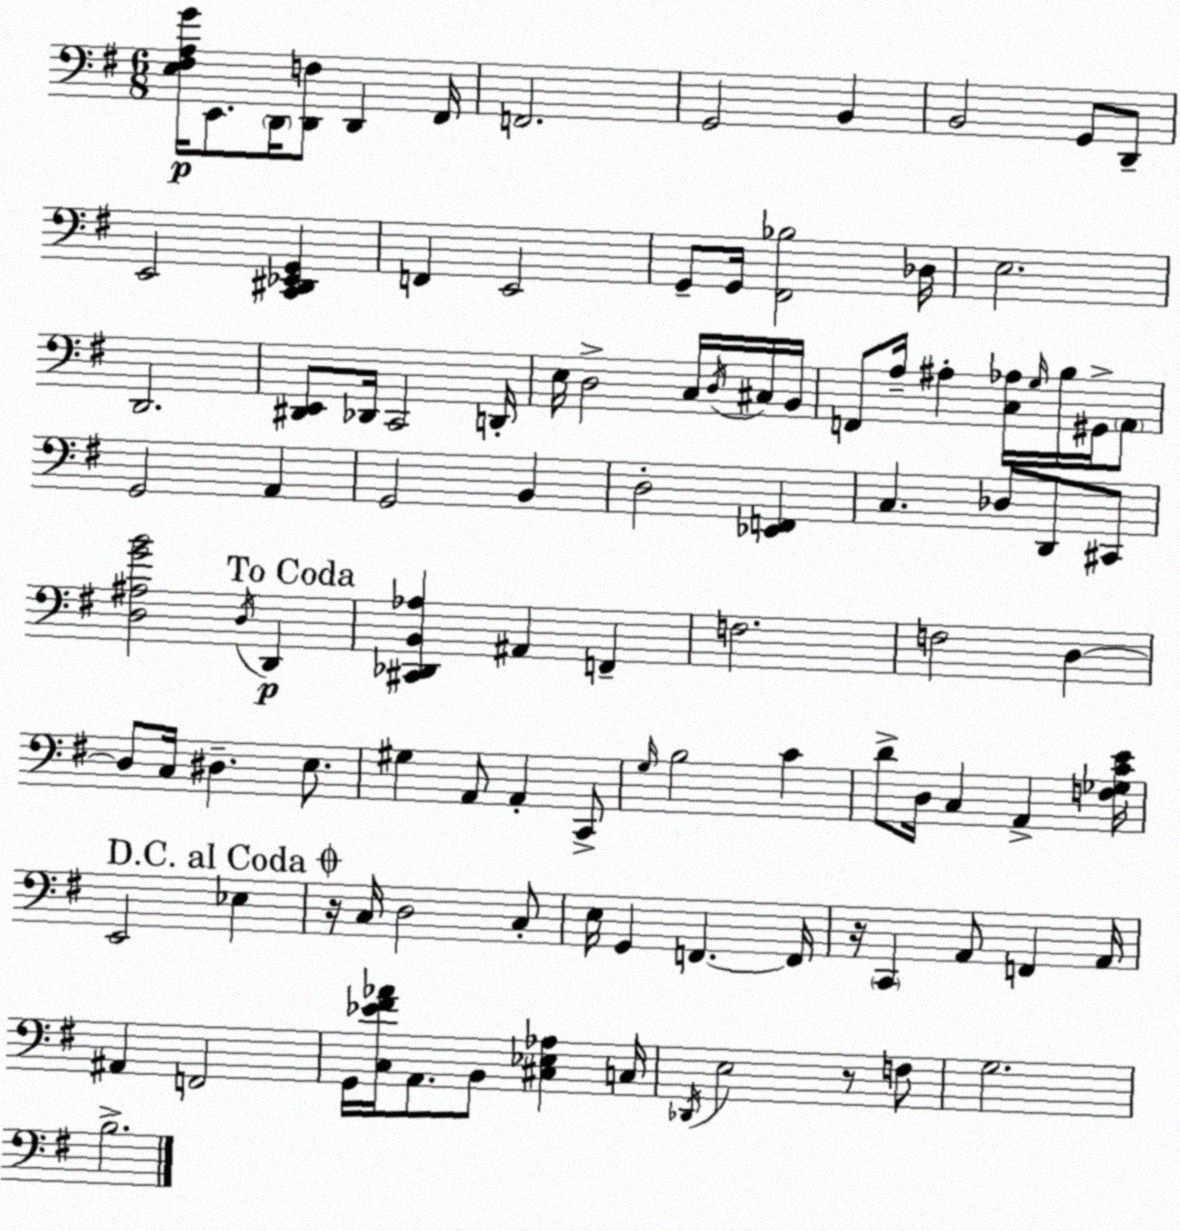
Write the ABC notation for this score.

X:1
T:
M:6/8
L:1/8
K:Em clef=bass
!p![E,F,A,G]/2 E,,3/2 D,,/2 [D,,=F,] D,,2 ^F,,/2 | =F,,6 | G,,4 B,,2 | B,,4 G,, !tenuto!D,, |
E,,4 [C,,^D,,_E,,G,,]2 | =F,,2 E,,4 | !tenuto!G,, G,,/2 [F,,_B,]4 _D,/2 | E,6 |
D,,6 | [^D,,E,,] _D,,/2 C,,4 .=D,,/2 | E,/2 !accent!D,4 C,/2 {/D,/2} ^C,/2 B,,/2 | =F,, !tenuto!A,/2 .^A,2 [C,_A,]/2 {G,/2} B,/2 !accent!^G,,/2 =A,, |
G,,4 A,,2 | G,,4 B,,2 | .D,4 [_E,,=F,,]2 | C,3 _D, =D,, ^C,, |
[D,^A,GB]4 {/D,/2} !p!D,,2 "^To Coda"| [^C,,_D,,B,,_A,]2 ^A,,2 !tenuto!=F,,2 | =F,6 | =F,4 D,2- |
D, C,/2 !tenuto!^D,3 E,3/2 | ^G,2 A,, .A,,2 !accent!C,, | {G,/2} B,4 C2 | !accent!D D,/2 C,2 !accent!A,,2 [=F,_G,CE]/2 |
E,,4 _E,2 "^D.C. al Coda"| !coda!z/2 C,/2 D,4 .C, | E,/2 G,,2 =F,,3- =F,,/2 | z/2 C,,2 A,, =F,,2 A,,/2 |
^A,,2 =F,,4 | G,,/2 [C,_EF_A]/2 =A,,3/2 B,, [^C,_E,_A,]2 =C,/2 | {/_D,,/2} E,4 z =F, | G,6 |
!accent!B,6 |]